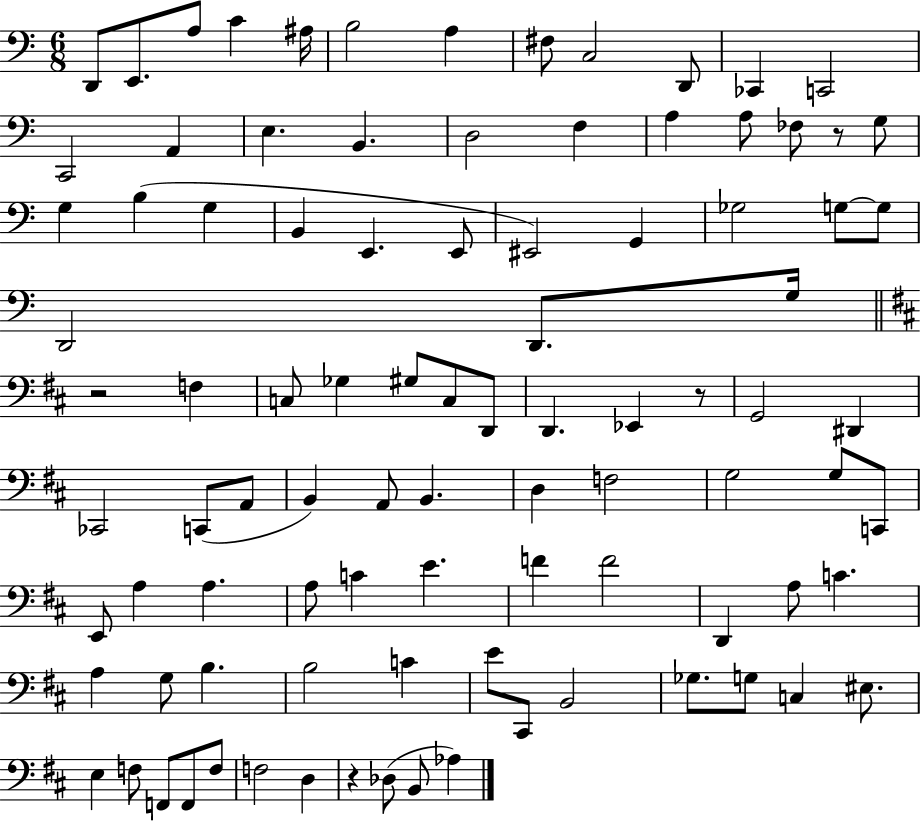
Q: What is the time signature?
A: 6/8